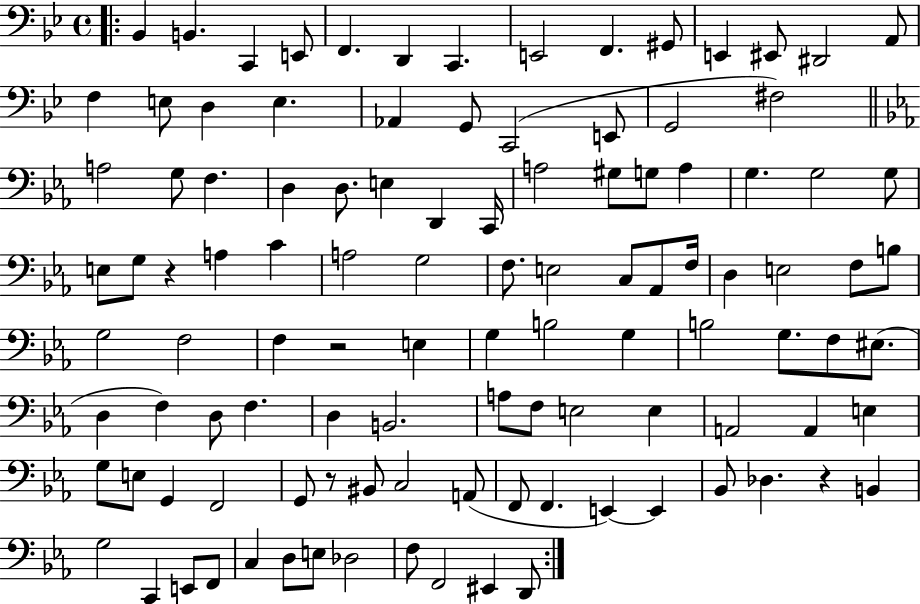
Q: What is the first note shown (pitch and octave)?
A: Bb2